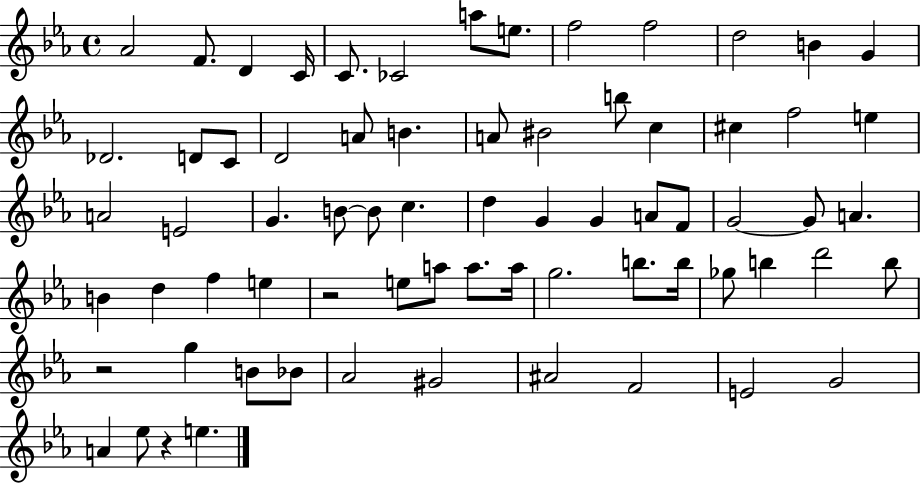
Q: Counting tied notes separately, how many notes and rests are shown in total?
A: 70